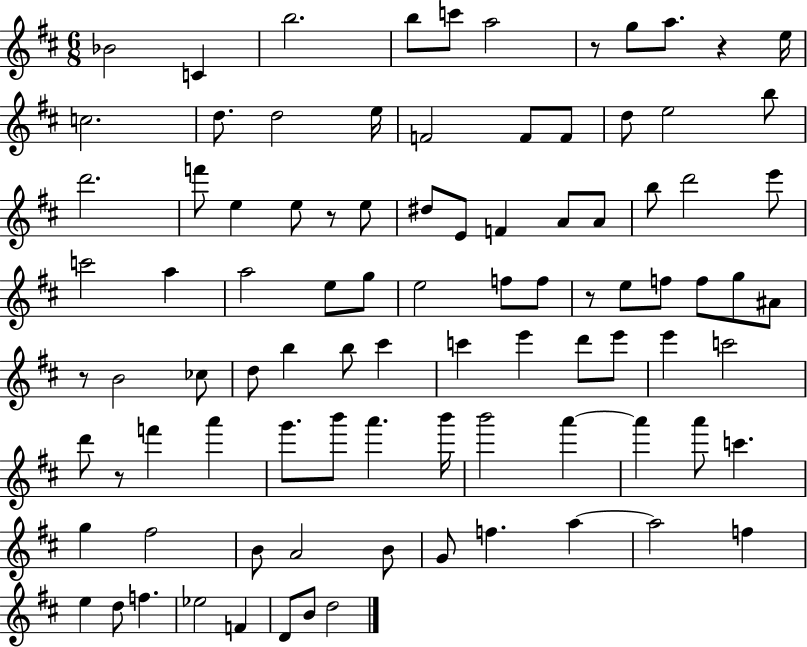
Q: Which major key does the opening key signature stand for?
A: D major